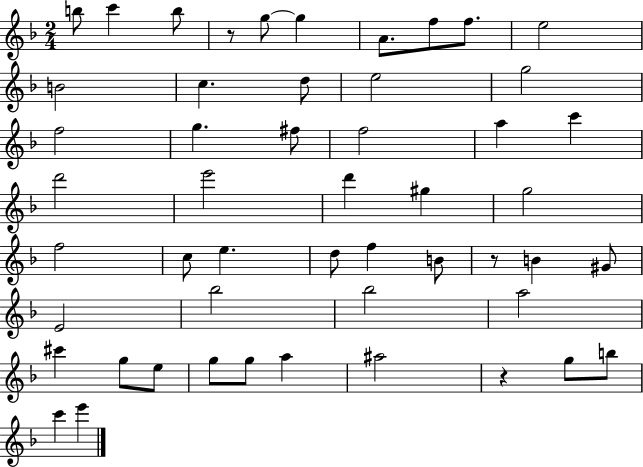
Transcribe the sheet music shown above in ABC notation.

X:1
T:
M:2/4
L:1/8
K:F
=b c'2 =b | z g- g2 | A3/2 f f3/2 | e4 |
=B4 | c3 d | e4 | g4 |
f4 | g3 ^f | f4 | a2 c'2 |
d'4 | e'4 | d'2 ^g2 | g4 |
f4 | c e3 | d f2 =B | z =B2 ^G |
E4 | b4 | b4 | a4 |
^c'2 g e | g g a2 | ^a4 | z2 g =b |
c'2 e'2 |]